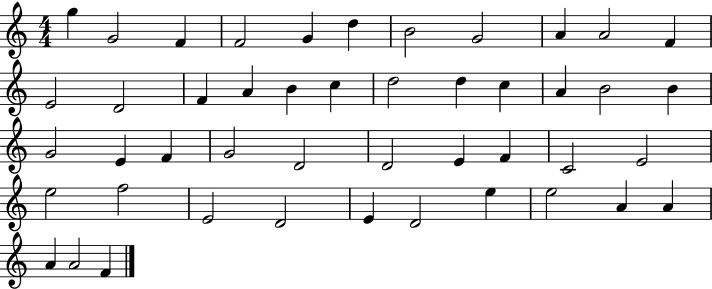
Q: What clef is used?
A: treble